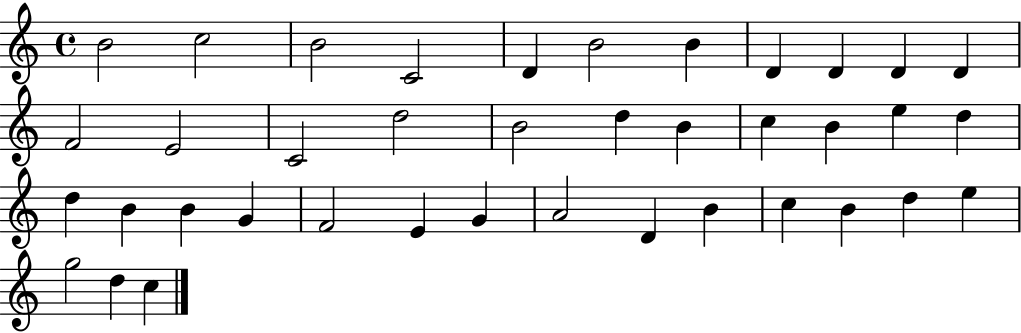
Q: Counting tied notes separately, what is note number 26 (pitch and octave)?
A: G4